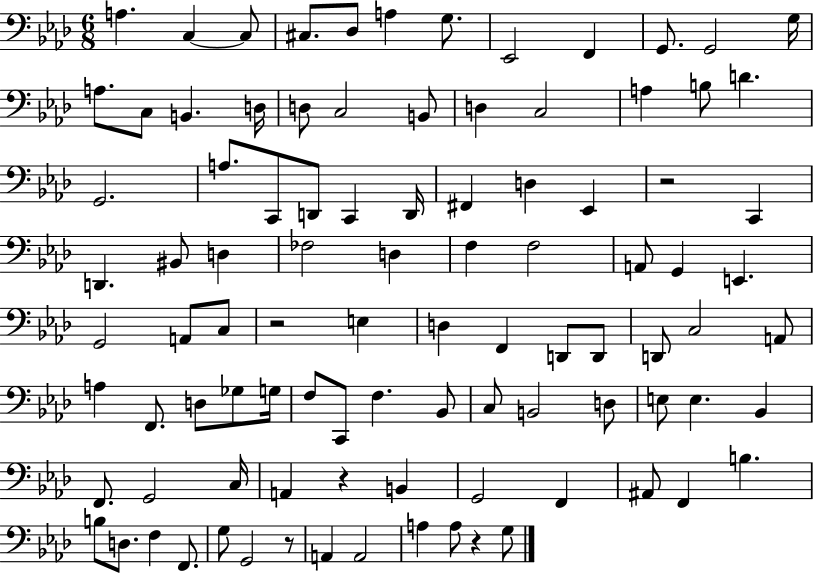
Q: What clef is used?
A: bass